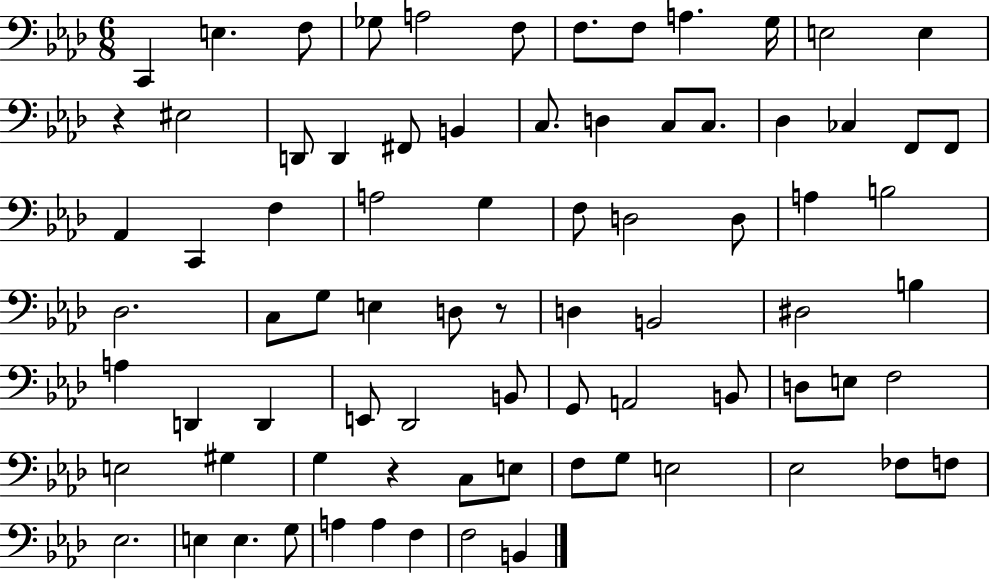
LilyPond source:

{
  \clef bass
  \numericTimeSignature
  \time 6/8
  \key aes \major
  c,4 e4. f8 | ges8 a2 f8 | f8. f8 a4. g16 | e2 e4 | \break r4 eis2 | d,8 d,4 fis,8 b,4 | c8. d4 c8 c8. | des4 ces4 f,8 f,8 | \break aes,4 c,4 f4 | a2 g4 | f8 d2 d8 | a4 b2 | \break des2. | c8 g8 e4 d8 r8 | d4 b,2 | dis2 b4 | \break a4 d,4 d,4 | e,8 des,2 b,8 | g,8 a,2 b,8 | d8 e8 f2 | \break e2 gis4 | g4 r4 c8 e8 | f8 g8 e2 | ees2 fes8 f8 | \break ees2. | e4 e4. g8 | a4 a4 f4 | f2 b,4 | \break \bar "|."
}